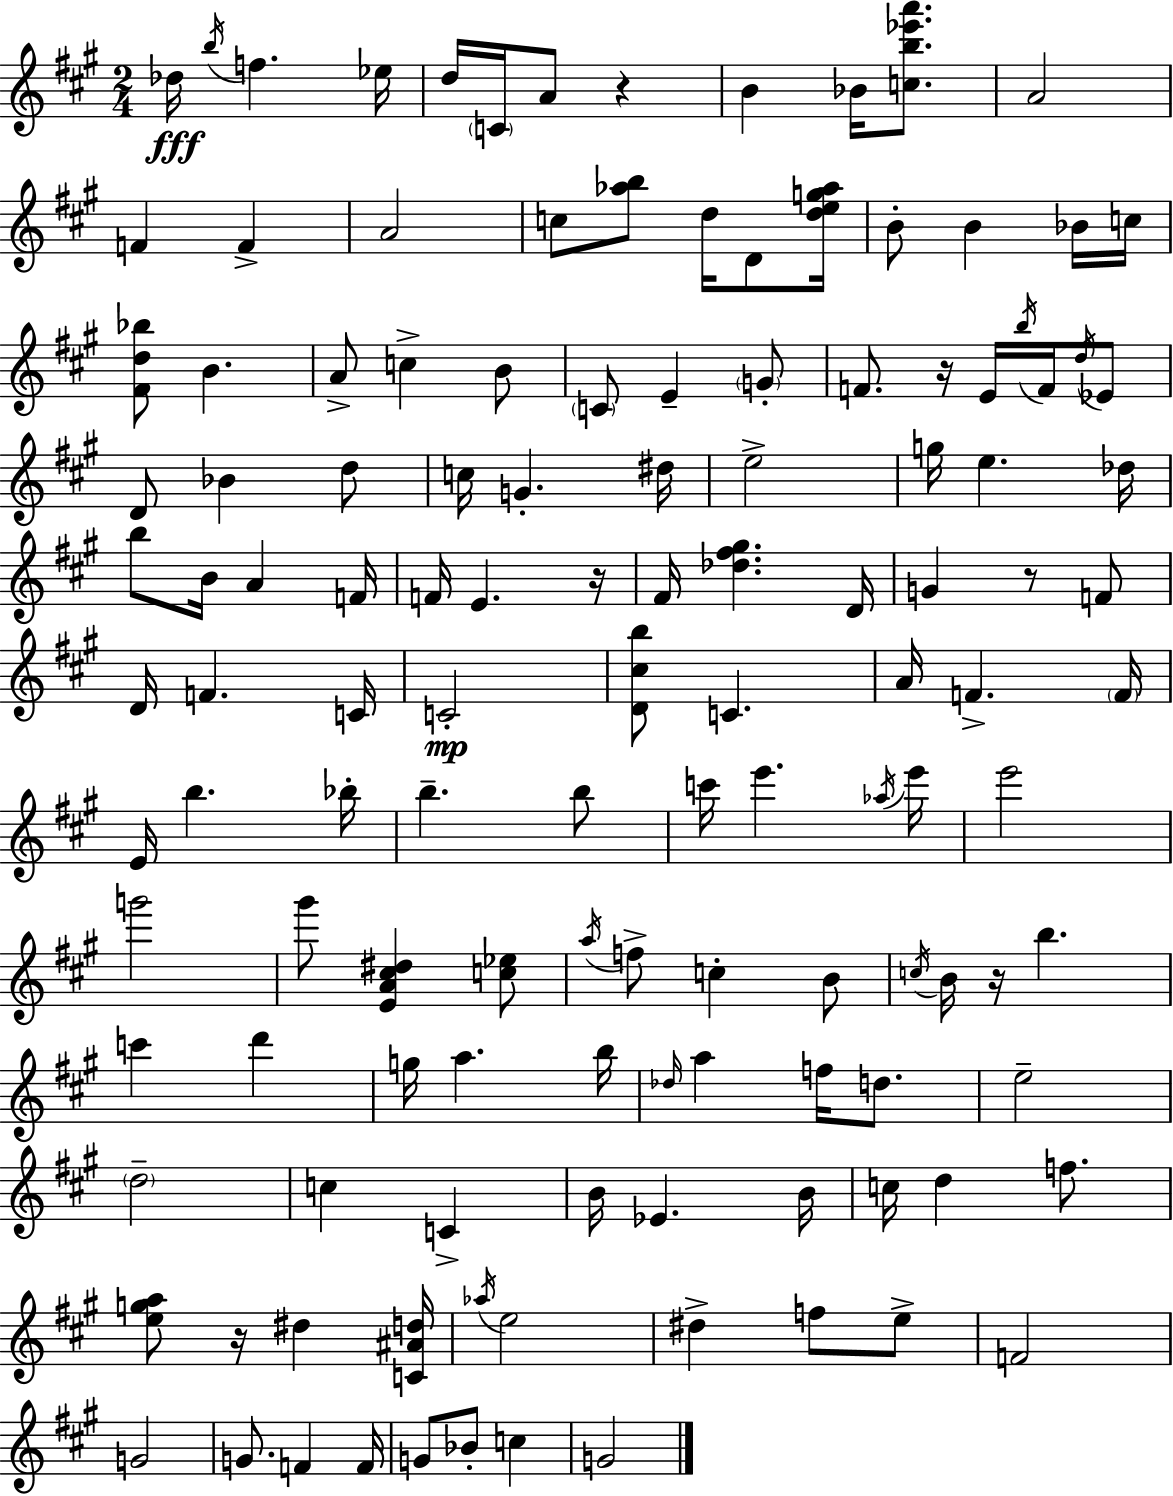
Db5/s {B5/s} F5/q. Eb5/s D5/s C4/s A4/e R/q B4/q Bb4/s [C5,B5,Eb6,A6]/e. A4/h F4/q F4/q A4/h C5/e [Ab5,B5]/e D5/s D4/e [D5,E5,G5,Ab5]/s B4/e B4/q Bb4/s C5/s [F#4,D5,Bb5]/e B4/q. A4/e C5/q B4/e C4/e E4/q G4/e F4/e. R/s E4/s {B5/s} F4/s {D5/s} Eb4/e D4/e Bb4/q D5/e C5/s G4/q. D#5/s E5/h G5/s E5/q. Db5/s B5/e B4/s A4/q F4/s F4/s E4/q. R/s F#4/s [Db5,F#5,G#5]/q. D4/s G4/q R/e F4/e D4/s F4/q. C4/s C4/h [D4,C#5,B5]/e C4/q. A4/s F4/q. F4/s E4/s B5/q. Bb5/s B5/q. B5/e C6/s E6/q. {Ab5/s} E6/s E6/h G6/h G#6/e [E4,A4,C#5,D#5]/q [C5,Eb5]/e {A5/s} F5/e C5/q B4/e {C5/s} B4/s R/s B5/q. C6/q D6/q G5/s A5/q. B5/s {Db5/s} A5/q F5/s D5/e. E5/h D5/h C5/q C4/q B4/s Eb4/q. B4/s C5/s D5/q F5/e. [E5,G5,A5]/e R/s D#5/q [C4,A#4,D5]/s {Ab5/s} E5/h D#5/q F5/e E5/e F4/h G4/h G4/e. F4/q F4/s G4/e Bb4/e C5/q G4/h